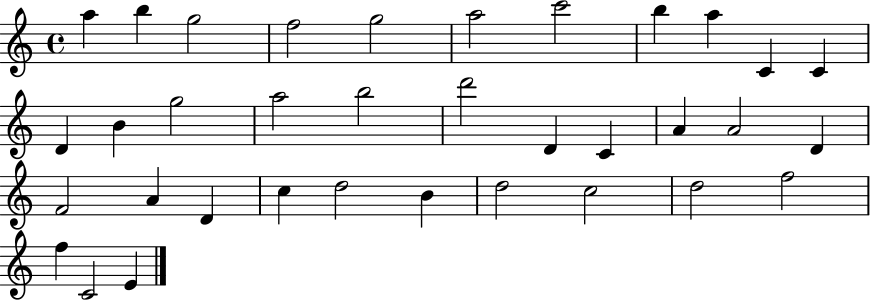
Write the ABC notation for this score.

X:1
T:
M:C
L:1/8
K:C
a2 b2 g4 | f4 g4 | a4 c'4 | b2 a2 C2 C2 |
D2 B2 g4 | a4 b4 | d'4 D2 C2 | A2 A4 D2 |
F4 A2 D2 | c2 d4 B2 | d4 c4 | d4 f4 |
f2 C4 E2 |]